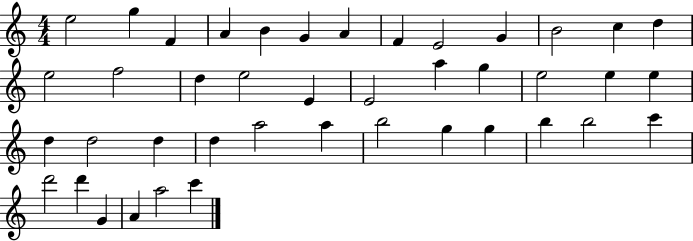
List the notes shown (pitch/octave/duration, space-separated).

E5/h G5/q F4/q A4/q B4/q G4/q A4/q F4/q E4/h G4/q B4/h C5/q D5/q E5/h F5/h D5/q E5/h E4/q E4/h A5/q G5/q E5/h E5/q E5/q D5/q D5/h D5/q D5/q A5/h A5/q B5/h G5/q G5/q B5/q B5/h C6/q D6/h D6/q G4/q A4/q A5/h C6/q